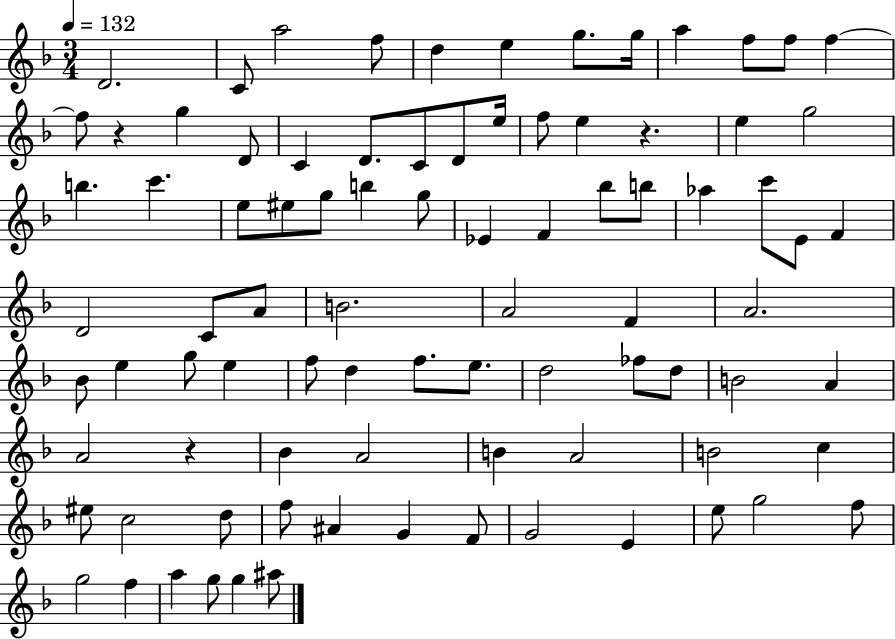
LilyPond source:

{
  \clef treble
  \numericTimeSignature
  \time 3/4
  \key f \major
  \tempo 4 = 132
  d'2. | c'8 a''2 f''8 | d''4 e''4 g''8. g''16 | a''4 f''8 f''8 f''4~ | \break f''8 r4 g''4 d'8 | c'4 d'8. c'8 d'8 e''16 | f''8 e''4 r4. | e''4 g''2 | \break b''4. c'''4. | e''8 eis''8 g''8 b''4 g''8 | ees'4 f'4 bes''8 b''8 | aes''4 c'''8 e'8 f'4 | \break d'2 c'8 a'8 | b'2. | a'2 f'4 | a'2. | \break bes'8 e''4 g''8 e''4 | f''8 d''4 f''8. e''8. | d''2 fes''8 d''8 | b'2 a'4 | \break a'2 r4 | bes'4 a'2 | b'4 a'2 | b'2 c''4 | \break eis''8 c''2 d''8 | f''8 ais'4 g'4 f'8 | g'2 e'4 | e''8 g''2 f''8 | \break g''2 f''4 | a''4 g''8 g''4 ais''8 | \bar "|."
}